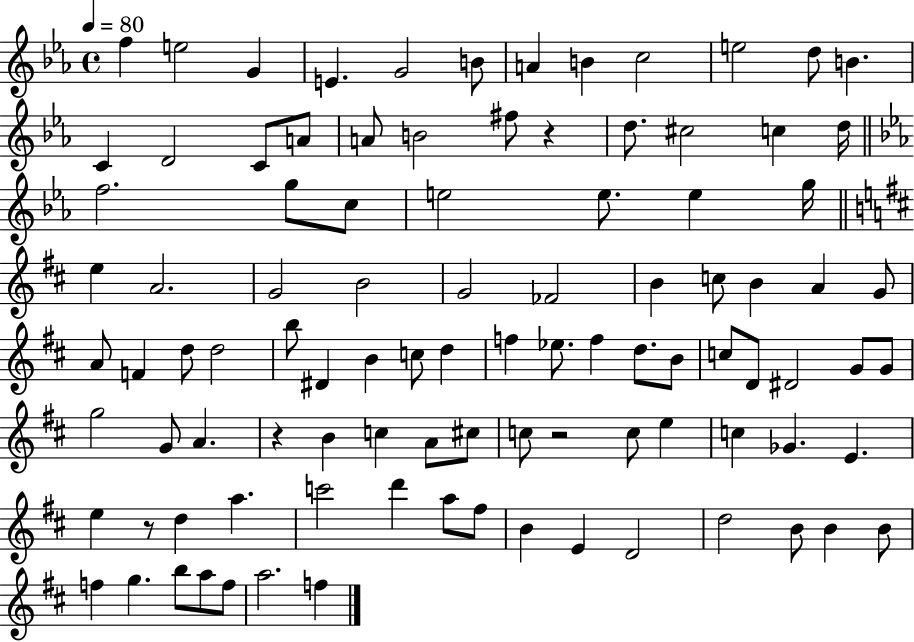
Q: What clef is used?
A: treble